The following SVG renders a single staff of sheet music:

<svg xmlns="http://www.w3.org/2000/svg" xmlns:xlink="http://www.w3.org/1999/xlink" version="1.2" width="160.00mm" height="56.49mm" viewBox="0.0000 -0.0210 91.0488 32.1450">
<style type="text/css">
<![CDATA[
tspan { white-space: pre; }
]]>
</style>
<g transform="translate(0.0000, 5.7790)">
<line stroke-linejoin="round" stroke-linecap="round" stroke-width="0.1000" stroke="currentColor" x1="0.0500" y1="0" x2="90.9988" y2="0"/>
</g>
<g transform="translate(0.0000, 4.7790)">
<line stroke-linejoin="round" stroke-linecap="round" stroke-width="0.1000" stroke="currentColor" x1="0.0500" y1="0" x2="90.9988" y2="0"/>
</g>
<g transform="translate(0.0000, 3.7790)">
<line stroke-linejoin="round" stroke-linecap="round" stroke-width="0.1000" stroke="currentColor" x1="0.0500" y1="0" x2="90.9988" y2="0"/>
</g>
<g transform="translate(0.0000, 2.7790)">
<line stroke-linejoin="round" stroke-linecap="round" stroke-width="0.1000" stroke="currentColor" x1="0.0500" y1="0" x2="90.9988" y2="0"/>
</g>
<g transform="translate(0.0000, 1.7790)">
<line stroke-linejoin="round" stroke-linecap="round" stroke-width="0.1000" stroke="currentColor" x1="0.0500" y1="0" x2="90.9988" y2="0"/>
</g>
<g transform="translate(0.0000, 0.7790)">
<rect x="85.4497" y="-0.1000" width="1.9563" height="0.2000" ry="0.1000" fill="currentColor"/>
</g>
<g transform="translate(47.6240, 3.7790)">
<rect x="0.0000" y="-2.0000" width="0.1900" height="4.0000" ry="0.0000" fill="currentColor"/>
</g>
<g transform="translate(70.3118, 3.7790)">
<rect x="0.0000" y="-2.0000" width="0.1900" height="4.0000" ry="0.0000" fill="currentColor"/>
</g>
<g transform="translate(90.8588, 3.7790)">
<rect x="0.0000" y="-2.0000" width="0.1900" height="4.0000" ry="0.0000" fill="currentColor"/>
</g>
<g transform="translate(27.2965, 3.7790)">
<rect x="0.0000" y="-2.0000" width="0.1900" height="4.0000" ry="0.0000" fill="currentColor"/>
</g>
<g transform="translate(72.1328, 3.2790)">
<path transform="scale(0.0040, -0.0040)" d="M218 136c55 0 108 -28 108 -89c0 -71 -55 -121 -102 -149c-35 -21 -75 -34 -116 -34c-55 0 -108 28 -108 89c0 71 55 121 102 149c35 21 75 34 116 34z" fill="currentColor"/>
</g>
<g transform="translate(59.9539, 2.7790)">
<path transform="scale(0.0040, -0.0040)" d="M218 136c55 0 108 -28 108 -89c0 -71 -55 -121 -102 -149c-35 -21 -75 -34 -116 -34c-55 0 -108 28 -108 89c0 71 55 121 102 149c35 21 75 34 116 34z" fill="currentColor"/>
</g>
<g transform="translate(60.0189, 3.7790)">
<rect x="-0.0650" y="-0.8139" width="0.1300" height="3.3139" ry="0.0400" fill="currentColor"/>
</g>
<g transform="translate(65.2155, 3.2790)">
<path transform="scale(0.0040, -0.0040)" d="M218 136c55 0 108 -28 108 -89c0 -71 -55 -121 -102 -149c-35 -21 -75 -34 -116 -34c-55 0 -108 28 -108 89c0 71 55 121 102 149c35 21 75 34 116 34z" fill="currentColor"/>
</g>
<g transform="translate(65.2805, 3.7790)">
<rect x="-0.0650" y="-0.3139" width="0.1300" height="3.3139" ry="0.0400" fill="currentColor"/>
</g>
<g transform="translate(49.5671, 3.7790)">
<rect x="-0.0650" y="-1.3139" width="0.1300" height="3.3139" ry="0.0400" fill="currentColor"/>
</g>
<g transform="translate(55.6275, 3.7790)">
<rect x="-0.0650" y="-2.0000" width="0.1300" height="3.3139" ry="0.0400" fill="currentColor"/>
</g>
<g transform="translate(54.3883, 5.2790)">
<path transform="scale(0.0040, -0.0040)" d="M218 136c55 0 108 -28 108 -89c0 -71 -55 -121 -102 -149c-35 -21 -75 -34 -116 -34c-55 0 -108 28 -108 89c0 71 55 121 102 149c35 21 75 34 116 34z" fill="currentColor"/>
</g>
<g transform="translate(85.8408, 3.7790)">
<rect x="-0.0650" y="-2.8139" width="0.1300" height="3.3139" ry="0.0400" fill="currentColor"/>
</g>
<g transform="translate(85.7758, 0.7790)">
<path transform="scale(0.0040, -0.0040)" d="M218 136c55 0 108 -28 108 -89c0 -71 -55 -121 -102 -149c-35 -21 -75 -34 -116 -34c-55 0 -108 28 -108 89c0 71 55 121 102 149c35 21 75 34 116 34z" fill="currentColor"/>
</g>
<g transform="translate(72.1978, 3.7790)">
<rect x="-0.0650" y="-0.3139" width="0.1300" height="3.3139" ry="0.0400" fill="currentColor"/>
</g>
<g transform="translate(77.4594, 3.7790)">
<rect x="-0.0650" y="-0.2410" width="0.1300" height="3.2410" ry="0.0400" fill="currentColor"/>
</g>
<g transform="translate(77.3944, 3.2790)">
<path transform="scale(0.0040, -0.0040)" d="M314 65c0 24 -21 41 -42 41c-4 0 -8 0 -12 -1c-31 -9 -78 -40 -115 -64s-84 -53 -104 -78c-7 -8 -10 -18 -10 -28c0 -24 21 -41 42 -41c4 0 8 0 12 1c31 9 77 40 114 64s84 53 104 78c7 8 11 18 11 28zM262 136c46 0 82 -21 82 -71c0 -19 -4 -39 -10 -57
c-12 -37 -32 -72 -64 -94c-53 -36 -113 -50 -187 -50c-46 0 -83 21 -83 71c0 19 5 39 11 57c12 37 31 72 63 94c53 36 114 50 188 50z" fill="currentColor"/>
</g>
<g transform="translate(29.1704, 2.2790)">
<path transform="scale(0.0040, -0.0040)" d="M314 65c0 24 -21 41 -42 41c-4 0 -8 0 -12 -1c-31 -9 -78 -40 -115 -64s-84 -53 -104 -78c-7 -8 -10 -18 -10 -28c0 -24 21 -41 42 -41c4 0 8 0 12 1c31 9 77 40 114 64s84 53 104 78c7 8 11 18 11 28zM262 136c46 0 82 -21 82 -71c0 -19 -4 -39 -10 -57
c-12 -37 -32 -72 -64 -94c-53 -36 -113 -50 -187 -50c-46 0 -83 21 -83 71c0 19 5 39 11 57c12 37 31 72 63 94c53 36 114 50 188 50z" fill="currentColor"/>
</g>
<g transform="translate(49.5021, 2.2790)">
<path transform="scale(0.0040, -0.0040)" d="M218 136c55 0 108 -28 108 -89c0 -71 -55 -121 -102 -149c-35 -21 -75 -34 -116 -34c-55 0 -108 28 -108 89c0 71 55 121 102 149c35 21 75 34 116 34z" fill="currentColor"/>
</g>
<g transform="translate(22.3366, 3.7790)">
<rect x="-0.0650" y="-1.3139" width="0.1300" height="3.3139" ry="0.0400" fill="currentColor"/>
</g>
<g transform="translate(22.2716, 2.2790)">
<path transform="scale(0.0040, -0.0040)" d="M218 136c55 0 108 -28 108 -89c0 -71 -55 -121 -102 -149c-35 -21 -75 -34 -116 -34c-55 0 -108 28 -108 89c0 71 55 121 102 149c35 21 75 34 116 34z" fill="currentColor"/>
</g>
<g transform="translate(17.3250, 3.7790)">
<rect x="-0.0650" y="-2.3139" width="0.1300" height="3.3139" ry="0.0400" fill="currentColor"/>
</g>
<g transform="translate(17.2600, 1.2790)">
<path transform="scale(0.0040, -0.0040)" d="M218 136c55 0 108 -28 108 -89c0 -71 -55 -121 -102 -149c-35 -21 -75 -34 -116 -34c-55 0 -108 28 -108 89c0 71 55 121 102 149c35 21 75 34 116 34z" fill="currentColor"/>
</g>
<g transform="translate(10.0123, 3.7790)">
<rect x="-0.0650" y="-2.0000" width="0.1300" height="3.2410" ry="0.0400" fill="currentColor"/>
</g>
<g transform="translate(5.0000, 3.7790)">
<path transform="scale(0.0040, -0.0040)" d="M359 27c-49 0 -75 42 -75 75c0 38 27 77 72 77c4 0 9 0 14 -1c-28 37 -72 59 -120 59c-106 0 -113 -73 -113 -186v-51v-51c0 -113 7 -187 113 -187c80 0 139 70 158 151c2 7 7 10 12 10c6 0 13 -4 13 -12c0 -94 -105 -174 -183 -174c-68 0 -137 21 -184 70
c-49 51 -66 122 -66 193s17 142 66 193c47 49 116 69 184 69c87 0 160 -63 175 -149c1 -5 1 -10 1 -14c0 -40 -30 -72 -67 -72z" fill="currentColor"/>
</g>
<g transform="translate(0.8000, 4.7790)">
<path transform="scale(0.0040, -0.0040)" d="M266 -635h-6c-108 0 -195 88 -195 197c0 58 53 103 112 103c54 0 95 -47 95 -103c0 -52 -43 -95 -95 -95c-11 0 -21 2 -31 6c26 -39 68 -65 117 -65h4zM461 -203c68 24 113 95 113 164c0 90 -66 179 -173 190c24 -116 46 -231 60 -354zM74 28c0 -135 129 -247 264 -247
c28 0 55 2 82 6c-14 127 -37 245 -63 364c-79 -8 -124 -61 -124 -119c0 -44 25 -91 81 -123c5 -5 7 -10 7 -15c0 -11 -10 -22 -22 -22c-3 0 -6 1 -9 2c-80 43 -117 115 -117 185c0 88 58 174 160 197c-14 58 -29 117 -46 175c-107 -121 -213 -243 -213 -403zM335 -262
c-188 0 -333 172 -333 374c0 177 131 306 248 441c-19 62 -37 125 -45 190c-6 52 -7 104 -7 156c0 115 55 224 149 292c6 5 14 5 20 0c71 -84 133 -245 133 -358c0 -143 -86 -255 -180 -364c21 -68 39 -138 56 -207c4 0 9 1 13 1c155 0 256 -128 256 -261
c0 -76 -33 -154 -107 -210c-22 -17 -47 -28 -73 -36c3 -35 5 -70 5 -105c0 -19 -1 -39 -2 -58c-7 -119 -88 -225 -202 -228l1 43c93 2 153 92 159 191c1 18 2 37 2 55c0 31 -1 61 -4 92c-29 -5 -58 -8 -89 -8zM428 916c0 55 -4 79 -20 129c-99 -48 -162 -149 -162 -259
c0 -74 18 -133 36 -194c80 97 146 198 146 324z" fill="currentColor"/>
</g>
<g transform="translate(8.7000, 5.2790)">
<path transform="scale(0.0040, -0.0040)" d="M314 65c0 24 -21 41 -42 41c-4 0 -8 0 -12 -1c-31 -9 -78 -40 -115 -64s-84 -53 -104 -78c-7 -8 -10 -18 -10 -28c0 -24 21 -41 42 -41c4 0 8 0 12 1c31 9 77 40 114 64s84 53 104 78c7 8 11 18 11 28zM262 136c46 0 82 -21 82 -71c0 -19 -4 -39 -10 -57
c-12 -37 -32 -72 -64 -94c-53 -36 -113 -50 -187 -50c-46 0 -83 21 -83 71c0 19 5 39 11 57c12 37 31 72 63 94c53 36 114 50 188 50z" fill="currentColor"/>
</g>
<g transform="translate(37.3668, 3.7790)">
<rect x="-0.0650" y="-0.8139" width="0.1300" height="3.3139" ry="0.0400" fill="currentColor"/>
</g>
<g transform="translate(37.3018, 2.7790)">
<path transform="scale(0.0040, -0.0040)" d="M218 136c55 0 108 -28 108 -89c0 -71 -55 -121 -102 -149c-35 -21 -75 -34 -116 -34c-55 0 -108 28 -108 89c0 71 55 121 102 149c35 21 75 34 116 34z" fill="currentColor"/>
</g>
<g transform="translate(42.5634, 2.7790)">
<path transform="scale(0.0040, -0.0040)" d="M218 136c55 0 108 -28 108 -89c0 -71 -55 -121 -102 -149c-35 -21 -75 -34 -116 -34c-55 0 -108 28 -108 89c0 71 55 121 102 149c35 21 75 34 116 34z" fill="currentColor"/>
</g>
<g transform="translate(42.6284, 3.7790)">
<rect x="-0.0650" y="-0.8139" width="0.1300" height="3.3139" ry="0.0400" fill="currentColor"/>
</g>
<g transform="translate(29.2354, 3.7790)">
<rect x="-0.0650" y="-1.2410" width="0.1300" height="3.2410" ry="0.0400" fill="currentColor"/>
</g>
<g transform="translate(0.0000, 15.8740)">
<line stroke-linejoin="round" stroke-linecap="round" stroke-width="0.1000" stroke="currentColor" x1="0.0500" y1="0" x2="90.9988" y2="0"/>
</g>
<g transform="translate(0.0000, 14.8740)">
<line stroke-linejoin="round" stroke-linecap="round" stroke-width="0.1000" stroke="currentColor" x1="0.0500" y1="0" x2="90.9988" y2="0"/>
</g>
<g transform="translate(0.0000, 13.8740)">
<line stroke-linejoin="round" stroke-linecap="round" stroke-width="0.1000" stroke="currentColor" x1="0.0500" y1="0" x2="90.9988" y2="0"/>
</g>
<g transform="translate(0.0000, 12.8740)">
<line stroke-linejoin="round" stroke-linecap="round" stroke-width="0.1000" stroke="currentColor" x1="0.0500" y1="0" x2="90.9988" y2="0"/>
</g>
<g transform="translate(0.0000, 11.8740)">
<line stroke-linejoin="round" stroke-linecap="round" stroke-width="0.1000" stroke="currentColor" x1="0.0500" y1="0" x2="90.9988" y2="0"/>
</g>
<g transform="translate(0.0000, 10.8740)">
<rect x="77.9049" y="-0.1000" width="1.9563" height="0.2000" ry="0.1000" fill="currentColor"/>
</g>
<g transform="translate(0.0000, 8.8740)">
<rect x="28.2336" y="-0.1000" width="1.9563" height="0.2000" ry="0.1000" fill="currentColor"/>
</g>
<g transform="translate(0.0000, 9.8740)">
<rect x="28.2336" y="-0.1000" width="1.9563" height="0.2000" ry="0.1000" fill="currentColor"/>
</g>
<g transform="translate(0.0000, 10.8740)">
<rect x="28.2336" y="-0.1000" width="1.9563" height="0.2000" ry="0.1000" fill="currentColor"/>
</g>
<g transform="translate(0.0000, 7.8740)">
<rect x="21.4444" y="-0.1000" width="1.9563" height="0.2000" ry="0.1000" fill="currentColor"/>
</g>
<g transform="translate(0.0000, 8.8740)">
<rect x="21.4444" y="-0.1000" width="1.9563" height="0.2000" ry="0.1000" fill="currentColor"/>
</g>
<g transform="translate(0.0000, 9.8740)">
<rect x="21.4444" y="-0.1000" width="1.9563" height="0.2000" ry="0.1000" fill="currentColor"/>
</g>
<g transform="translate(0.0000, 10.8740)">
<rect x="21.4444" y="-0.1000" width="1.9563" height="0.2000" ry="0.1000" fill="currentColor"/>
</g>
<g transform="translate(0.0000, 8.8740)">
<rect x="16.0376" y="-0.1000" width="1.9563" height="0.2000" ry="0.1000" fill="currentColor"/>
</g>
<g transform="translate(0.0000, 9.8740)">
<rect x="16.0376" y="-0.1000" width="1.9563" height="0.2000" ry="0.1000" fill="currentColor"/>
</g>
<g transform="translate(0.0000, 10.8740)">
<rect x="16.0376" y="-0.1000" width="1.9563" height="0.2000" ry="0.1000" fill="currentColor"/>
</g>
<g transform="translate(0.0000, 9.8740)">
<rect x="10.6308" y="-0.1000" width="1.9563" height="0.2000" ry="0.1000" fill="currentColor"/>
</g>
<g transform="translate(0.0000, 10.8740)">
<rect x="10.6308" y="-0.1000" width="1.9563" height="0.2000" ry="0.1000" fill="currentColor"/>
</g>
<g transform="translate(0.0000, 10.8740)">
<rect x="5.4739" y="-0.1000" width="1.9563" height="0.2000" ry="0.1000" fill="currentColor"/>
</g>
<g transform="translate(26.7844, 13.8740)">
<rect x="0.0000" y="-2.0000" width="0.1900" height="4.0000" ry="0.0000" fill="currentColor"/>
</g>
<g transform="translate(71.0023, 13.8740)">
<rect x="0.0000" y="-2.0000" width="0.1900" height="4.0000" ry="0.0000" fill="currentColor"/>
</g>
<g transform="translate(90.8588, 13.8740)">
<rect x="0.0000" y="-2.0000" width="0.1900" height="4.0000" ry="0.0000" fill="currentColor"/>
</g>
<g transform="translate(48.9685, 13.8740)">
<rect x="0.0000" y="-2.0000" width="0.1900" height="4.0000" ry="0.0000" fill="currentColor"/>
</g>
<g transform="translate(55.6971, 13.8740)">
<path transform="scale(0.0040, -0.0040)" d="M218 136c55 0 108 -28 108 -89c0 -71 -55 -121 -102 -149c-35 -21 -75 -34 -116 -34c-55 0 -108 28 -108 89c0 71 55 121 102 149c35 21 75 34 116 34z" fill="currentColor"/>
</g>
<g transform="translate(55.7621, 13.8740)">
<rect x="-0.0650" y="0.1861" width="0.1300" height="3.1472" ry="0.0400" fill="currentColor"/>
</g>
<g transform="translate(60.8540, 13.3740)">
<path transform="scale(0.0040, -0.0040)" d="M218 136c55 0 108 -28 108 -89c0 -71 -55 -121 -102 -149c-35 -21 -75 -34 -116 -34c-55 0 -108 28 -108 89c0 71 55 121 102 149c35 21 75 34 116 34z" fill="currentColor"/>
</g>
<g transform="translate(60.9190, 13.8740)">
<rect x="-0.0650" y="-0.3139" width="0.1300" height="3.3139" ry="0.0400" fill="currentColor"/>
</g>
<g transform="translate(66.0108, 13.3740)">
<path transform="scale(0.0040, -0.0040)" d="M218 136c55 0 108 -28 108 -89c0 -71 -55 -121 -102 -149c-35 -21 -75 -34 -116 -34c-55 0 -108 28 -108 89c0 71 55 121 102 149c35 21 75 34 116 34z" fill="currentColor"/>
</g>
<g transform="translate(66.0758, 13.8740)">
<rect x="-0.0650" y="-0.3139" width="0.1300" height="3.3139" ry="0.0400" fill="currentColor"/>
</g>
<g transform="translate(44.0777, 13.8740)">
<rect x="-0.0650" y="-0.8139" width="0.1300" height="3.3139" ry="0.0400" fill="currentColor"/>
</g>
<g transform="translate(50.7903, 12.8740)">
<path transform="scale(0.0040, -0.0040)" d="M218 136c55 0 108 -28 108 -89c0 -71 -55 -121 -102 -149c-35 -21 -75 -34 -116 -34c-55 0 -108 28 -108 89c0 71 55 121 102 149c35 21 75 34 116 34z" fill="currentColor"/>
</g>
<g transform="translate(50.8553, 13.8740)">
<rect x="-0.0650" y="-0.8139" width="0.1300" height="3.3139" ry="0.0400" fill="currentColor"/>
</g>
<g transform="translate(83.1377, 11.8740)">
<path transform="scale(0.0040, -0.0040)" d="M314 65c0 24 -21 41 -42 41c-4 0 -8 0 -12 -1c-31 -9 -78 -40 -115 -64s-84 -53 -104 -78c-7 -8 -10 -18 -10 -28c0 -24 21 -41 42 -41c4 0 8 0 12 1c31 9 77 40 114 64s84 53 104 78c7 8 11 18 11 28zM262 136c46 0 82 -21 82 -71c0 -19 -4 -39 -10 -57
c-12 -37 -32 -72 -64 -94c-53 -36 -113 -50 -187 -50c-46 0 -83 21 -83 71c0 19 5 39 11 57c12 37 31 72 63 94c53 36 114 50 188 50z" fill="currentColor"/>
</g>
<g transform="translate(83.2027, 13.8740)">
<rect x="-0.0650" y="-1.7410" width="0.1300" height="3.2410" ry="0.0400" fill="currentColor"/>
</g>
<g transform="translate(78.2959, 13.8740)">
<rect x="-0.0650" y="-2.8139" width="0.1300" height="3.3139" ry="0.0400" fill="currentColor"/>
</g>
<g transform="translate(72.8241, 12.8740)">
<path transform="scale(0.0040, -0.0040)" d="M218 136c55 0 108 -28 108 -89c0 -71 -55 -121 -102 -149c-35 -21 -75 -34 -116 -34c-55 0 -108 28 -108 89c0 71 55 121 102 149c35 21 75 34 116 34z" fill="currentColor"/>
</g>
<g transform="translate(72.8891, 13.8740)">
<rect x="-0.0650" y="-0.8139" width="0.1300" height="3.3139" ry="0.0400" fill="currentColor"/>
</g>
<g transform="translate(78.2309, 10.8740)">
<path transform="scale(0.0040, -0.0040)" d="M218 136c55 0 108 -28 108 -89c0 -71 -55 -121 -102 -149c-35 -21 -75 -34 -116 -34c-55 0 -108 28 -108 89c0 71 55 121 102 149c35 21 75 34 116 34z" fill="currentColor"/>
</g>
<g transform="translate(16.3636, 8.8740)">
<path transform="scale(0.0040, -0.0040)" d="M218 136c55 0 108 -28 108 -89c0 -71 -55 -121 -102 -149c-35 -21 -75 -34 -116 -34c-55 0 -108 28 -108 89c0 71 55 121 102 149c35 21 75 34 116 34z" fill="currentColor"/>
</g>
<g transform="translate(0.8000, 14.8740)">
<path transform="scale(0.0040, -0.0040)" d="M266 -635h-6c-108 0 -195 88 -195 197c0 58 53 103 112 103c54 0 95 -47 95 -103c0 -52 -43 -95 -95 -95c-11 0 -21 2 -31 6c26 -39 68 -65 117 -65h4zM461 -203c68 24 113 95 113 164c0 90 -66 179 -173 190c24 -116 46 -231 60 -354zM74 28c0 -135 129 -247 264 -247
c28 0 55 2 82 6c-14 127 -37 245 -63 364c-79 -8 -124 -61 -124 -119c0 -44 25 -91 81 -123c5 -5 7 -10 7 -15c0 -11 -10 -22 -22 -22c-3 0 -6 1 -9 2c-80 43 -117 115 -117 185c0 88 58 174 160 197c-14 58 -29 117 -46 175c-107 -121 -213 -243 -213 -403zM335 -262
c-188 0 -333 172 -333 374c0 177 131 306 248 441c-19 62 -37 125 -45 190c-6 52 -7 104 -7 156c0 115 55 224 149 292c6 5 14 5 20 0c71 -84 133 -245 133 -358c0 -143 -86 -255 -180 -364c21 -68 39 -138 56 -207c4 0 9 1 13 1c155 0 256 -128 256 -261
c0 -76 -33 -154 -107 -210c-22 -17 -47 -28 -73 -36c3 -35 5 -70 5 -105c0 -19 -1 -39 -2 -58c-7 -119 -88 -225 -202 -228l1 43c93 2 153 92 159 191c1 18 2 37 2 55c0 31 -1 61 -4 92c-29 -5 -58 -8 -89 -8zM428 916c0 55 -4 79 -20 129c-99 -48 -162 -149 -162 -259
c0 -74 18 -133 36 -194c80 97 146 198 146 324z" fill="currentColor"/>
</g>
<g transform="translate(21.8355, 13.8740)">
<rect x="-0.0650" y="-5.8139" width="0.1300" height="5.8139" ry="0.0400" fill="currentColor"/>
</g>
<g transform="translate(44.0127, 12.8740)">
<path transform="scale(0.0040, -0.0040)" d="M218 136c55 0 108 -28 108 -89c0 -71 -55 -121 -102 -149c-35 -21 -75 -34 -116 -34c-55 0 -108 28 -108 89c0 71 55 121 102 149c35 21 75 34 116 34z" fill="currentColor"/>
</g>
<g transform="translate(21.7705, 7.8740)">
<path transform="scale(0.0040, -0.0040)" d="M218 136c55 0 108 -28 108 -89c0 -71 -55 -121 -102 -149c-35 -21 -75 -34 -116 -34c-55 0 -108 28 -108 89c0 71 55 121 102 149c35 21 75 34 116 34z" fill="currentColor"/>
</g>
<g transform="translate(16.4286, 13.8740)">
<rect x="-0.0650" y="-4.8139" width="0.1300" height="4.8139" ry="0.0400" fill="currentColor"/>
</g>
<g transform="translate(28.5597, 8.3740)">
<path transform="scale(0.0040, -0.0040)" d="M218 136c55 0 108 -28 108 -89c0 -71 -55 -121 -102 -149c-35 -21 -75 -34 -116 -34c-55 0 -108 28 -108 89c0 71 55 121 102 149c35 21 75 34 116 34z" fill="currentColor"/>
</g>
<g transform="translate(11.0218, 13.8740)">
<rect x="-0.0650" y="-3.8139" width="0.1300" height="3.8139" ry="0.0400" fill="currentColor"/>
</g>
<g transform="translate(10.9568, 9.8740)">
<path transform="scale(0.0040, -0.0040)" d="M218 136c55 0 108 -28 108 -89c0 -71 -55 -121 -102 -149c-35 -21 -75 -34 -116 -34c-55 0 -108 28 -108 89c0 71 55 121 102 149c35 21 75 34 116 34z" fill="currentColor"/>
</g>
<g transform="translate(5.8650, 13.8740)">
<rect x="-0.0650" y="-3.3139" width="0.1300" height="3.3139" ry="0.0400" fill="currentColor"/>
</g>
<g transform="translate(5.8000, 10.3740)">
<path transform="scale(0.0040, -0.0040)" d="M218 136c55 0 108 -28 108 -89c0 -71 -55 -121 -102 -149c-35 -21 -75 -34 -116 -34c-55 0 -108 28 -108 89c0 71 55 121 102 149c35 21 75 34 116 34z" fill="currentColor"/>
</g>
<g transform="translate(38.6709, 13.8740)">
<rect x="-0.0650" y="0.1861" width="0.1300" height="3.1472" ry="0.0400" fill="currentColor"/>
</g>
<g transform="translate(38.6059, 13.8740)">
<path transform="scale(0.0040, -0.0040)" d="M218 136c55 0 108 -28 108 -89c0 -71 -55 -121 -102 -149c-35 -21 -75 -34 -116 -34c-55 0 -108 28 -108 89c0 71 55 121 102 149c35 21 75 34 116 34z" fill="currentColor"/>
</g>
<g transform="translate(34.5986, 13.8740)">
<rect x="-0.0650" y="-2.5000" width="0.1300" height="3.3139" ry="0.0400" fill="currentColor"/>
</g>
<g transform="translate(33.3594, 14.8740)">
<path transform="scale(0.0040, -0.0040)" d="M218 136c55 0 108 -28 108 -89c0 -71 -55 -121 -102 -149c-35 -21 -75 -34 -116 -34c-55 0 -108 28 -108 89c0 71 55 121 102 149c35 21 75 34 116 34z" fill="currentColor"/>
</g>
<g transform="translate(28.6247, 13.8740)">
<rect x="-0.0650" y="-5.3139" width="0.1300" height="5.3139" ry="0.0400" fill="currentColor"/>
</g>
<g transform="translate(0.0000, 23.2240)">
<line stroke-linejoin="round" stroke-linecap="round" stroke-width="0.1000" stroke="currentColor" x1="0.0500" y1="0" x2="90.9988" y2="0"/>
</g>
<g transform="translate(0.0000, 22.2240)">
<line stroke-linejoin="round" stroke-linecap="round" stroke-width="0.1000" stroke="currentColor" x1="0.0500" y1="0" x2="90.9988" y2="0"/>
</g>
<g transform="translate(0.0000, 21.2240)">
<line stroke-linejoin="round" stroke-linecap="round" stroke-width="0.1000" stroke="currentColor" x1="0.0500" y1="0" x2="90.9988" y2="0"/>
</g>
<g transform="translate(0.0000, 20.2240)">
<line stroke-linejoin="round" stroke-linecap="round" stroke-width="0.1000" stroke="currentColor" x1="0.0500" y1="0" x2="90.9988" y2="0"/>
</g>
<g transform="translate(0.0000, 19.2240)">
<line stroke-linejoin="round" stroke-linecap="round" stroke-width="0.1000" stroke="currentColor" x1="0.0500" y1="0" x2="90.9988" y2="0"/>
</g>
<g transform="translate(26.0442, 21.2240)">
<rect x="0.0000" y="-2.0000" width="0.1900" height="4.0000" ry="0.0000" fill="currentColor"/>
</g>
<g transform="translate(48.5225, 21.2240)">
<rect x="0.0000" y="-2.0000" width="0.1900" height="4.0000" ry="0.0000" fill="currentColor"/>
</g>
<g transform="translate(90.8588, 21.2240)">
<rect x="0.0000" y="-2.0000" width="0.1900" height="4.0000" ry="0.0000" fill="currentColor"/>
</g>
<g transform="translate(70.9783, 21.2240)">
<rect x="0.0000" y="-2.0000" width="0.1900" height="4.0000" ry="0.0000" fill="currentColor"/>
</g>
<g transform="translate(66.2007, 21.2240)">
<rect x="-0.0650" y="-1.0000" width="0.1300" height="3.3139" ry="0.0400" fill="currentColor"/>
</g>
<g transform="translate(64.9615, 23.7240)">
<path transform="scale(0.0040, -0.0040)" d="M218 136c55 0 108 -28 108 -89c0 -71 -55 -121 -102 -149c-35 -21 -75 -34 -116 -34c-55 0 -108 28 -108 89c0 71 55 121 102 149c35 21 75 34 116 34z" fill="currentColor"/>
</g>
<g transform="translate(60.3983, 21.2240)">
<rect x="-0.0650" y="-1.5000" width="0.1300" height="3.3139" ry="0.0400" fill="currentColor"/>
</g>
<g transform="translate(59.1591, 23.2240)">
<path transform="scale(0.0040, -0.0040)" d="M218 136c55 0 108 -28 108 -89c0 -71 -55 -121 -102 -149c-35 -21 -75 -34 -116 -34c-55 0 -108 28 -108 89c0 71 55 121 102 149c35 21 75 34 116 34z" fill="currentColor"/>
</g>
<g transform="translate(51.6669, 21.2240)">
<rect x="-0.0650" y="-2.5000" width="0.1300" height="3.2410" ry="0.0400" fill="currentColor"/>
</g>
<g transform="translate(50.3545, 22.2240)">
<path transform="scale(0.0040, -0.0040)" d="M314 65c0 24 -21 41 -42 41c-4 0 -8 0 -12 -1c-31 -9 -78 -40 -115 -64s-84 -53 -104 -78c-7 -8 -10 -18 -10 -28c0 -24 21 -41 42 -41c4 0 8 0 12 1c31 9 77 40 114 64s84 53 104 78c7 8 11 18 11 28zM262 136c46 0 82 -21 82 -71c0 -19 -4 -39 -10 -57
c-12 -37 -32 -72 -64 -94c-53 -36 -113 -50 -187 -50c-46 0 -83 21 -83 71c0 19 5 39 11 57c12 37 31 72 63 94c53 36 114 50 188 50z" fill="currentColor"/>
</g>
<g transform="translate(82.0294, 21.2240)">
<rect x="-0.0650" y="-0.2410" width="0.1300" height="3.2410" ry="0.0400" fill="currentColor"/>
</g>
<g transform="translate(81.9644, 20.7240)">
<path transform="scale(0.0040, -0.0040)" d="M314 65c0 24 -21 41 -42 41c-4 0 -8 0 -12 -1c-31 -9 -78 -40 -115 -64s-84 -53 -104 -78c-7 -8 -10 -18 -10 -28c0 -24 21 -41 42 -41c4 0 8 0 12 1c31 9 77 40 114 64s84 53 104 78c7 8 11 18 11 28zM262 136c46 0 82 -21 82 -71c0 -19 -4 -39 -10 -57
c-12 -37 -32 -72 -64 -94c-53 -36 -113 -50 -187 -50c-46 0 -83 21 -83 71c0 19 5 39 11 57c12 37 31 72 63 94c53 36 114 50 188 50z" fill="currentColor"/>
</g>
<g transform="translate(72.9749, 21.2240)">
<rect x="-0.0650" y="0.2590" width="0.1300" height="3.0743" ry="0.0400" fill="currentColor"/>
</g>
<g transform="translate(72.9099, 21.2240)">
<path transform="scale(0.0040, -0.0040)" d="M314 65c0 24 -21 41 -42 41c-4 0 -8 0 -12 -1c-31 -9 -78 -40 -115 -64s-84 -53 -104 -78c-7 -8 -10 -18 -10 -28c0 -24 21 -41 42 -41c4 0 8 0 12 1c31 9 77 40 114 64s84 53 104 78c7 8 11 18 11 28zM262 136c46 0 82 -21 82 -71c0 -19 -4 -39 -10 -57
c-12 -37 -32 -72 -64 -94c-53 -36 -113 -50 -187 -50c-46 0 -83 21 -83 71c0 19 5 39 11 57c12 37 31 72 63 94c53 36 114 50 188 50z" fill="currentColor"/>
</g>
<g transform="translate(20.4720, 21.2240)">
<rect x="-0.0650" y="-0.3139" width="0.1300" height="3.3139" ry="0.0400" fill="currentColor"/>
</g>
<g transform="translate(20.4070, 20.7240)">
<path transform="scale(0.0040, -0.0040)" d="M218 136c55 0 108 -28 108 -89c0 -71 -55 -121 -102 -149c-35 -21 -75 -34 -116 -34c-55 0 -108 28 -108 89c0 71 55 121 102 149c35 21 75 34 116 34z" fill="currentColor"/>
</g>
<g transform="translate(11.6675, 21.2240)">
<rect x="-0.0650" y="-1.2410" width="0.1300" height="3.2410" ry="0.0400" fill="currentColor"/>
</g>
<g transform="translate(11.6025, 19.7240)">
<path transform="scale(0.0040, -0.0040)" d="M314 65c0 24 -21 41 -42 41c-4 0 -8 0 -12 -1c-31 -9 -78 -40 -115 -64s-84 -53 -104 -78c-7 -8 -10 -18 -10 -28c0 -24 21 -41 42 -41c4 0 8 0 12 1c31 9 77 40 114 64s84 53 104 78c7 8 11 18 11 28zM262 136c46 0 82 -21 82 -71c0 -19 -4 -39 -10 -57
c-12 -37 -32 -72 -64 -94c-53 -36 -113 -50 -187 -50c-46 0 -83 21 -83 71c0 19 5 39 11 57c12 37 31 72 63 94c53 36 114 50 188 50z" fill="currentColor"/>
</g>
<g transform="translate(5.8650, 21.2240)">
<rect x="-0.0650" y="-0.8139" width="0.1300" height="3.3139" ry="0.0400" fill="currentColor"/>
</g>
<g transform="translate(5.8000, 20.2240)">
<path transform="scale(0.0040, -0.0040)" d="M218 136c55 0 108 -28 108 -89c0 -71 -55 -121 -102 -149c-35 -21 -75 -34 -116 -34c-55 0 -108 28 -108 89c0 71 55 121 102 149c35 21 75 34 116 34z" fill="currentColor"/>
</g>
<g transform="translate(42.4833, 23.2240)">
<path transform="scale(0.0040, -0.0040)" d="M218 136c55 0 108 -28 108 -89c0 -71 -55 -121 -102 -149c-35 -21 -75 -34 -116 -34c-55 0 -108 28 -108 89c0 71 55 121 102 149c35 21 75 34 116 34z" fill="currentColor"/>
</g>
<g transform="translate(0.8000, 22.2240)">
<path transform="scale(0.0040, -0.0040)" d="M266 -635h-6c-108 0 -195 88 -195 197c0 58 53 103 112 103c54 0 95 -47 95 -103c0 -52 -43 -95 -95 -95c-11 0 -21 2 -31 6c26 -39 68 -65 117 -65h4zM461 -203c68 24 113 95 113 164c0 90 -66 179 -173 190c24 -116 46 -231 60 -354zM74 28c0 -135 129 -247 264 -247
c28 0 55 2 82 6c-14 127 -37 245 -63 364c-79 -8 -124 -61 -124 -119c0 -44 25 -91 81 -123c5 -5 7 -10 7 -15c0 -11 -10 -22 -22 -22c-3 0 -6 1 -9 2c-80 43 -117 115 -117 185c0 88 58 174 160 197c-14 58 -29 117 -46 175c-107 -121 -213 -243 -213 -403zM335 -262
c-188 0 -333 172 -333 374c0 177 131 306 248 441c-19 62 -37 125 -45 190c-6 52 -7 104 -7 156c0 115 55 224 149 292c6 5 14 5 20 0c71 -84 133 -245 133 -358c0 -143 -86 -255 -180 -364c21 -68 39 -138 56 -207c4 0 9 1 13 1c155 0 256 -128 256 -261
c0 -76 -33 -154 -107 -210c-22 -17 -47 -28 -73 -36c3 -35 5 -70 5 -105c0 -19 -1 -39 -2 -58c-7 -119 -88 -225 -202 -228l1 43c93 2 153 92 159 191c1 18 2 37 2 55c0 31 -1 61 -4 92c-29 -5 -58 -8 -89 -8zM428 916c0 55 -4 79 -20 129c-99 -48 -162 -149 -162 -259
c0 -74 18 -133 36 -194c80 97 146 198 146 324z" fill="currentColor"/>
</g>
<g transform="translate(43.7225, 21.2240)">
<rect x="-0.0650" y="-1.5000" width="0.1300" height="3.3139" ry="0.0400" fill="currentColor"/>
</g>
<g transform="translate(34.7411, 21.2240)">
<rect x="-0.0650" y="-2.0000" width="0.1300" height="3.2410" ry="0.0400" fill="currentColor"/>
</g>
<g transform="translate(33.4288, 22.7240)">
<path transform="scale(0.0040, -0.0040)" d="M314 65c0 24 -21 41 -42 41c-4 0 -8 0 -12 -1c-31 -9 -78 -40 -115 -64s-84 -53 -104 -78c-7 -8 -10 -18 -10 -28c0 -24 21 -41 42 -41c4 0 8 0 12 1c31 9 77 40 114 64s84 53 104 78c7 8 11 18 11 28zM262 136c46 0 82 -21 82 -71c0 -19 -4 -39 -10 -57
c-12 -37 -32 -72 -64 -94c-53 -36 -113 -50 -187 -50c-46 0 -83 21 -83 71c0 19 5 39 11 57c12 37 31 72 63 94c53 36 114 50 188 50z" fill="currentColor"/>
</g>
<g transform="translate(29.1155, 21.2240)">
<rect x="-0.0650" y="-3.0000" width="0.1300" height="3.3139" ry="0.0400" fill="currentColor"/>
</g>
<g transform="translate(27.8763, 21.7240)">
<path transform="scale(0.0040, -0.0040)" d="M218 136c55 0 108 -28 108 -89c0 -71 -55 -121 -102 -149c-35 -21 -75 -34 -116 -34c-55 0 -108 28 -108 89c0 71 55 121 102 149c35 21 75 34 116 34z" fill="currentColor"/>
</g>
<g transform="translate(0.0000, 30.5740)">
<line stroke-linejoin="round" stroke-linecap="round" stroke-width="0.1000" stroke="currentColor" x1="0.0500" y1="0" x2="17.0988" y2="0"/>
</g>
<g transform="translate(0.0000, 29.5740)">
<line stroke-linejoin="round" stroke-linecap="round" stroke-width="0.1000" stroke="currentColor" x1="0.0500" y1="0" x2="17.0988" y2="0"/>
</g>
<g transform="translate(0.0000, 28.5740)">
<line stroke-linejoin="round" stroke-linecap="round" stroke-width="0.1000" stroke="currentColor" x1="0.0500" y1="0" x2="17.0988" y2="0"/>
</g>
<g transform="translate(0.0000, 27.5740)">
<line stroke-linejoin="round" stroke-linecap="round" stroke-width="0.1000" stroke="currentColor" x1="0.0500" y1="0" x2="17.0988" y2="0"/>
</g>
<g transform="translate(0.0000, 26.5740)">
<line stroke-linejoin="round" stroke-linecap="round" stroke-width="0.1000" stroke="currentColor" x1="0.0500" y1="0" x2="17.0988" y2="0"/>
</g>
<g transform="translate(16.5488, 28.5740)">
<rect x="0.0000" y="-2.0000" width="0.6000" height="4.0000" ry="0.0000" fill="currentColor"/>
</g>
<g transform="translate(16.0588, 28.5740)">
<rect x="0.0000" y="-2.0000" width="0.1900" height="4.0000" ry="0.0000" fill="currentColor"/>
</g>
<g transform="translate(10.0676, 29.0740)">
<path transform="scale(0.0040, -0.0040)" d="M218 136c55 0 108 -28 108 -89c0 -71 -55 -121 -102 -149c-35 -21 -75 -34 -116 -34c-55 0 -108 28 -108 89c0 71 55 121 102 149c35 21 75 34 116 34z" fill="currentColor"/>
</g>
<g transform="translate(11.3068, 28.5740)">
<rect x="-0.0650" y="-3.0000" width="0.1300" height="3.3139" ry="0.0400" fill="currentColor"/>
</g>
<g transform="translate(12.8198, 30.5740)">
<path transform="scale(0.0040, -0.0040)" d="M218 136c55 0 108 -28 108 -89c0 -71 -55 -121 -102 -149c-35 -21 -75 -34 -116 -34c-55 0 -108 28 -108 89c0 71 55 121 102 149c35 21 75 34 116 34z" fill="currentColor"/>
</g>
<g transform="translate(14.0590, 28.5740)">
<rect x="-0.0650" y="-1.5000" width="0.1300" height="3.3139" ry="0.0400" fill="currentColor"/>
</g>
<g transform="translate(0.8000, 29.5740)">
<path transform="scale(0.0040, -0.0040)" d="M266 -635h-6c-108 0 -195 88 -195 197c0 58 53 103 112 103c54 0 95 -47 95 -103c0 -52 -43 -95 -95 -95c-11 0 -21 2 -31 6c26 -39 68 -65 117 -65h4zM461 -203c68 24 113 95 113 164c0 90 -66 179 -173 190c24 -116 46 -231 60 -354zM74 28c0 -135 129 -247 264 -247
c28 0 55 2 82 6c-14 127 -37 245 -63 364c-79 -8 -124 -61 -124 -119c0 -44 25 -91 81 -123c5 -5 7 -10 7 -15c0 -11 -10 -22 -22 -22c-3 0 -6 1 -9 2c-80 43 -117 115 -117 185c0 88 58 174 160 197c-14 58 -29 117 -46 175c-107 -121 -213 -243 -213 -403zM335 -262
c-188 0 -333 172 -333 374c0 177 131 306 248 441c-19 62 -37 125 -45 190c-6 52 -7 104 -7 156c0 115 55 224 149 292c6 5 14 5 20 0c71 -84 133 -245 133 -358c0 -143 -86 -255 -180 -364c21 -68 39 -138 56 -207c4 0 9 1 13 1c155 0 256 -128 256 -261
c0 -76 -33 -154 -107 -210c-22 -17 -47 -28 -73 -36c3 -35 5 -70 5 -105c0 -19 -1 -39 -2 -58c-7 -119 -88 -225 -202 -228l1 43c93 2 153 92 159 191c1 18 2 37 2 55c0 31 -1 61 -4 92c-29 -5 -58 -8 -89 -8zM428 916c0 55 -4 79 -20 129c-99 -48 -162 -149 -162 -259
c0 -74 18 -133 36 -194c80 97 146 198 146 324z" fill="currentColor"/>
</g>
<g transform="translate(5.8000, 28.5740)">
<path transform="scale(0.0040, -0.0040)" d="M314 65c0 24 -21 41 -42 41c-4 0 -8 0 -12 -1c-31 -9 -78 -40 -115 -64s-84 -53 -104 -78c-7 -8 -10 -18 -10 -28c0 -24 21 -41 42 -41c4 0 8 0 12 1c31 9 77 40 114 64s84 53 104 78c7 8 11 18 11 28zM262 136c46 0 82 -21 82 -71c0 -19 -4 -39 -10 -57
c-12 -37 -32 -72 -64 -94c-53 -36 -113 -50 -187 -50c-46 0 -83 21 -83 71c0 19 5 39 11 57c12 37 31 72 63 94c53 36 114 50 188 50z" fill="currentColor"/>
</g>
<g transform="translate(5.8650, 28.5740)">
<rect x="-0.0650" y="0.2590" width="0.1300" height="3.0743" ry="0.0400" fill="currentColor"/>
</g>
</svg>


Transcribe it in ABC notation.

X:1
T:
M:C
L:1/8
K:C
F4 g2 e2 | e4 d2 d2 | e2 F2 d2 c2 | c2 c4 a2 |
b2 c'2 e'2 g'2 | f'2 G2 B2 d2 | d2 B2 c2 c2 | d2 a2 f4 |
d2 e4 c2 | A2 F4 E2 | G4 E2 D2 | B4 c4 |
B4 A2 E2 |]